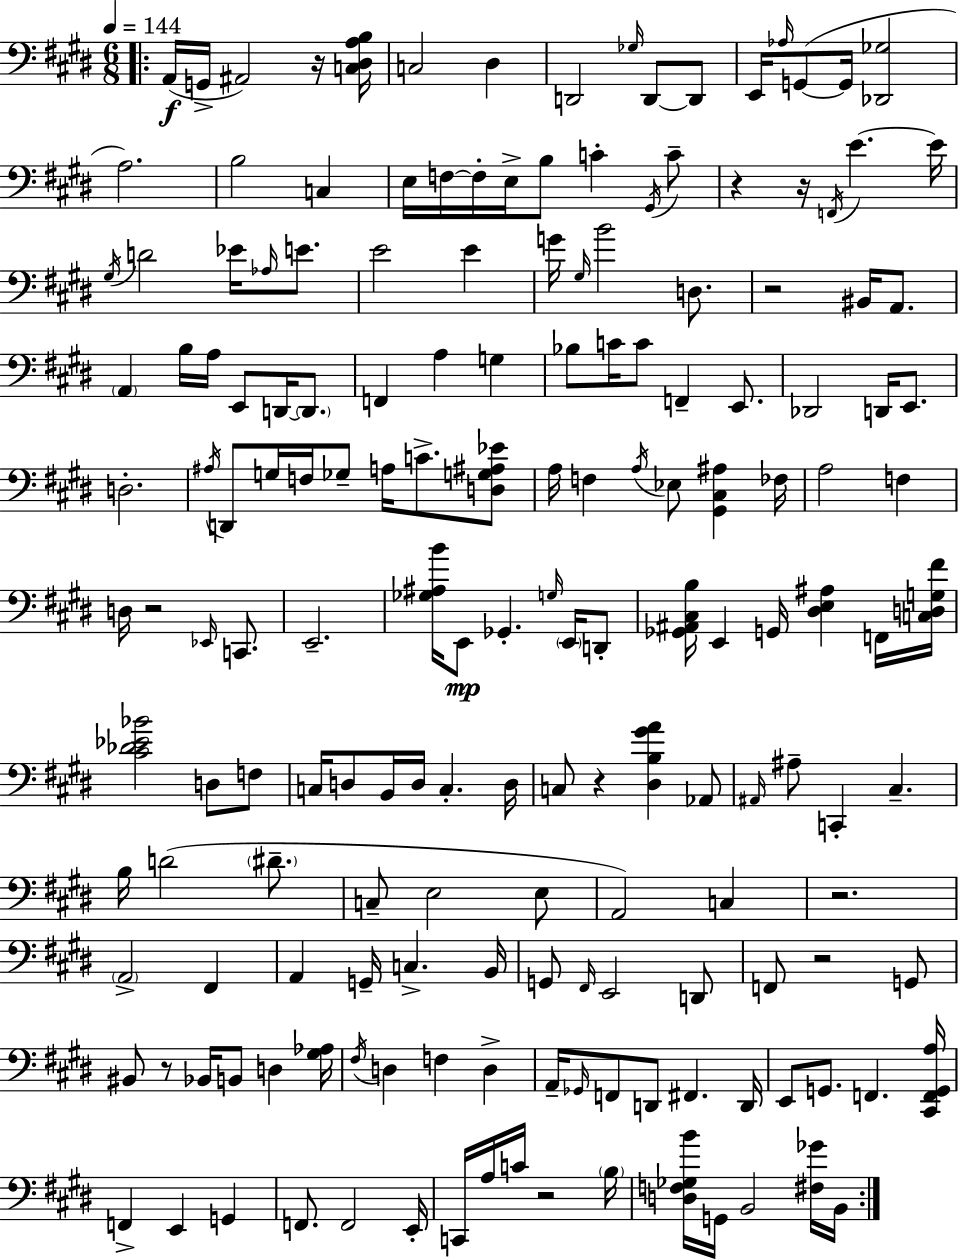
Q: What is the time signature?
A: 6/8